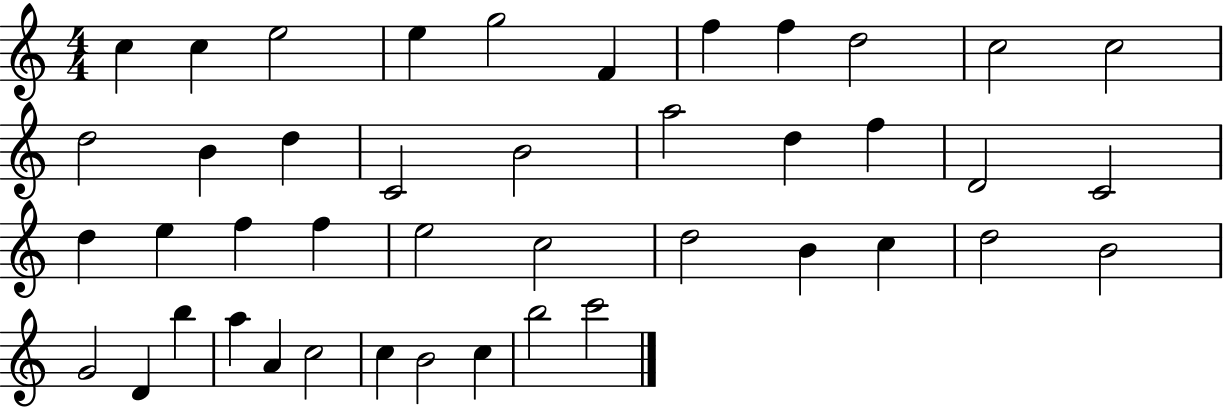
C5/q C5/q E5/h E5/q G5/h F4/q F5/q F5/q D5/h C5/h C5/h D5/h B4/q D5/q C4/h B4/h A5/h D5/q F5/q D4/h C4/h D5/q E5/q F5/q F5/q E5/h C5/h D5/h B4/q C5/q D5/h B4/h G4/h D4/q B5/q A5/q A4/q C5/h C5/q B4/h C5/q B5/h C6/h